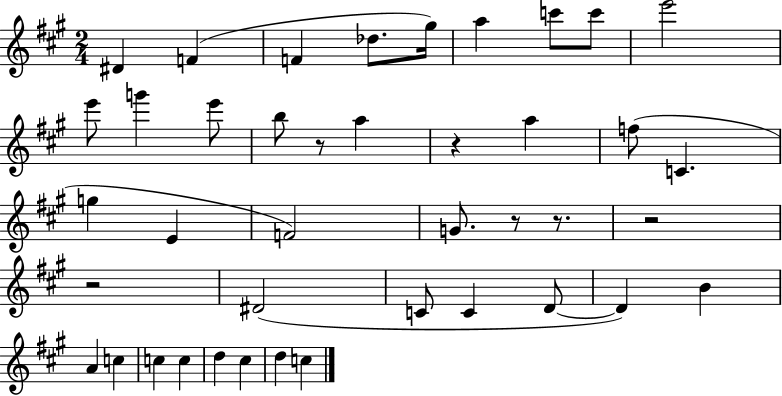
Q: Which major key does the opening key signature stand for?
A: A major